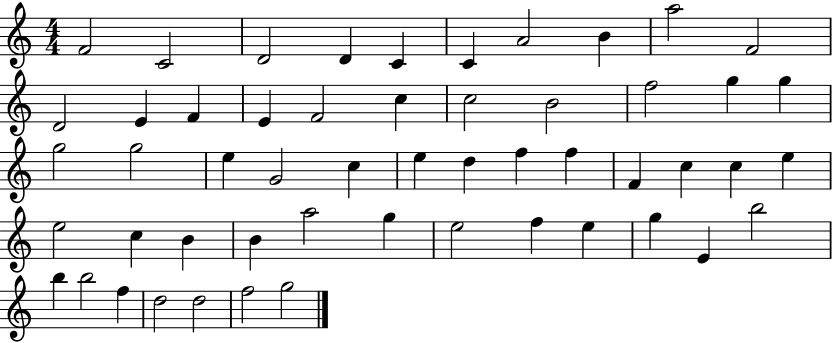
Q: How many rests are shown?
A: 0